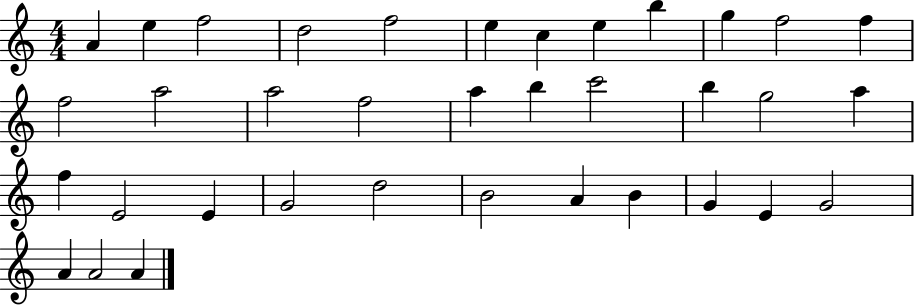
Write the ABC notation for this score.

X:1
T:
M:4/4
L:1/8
K:C
A2 e2 f4 | d4 f4 | e2 c2 e2 b2 | g2 f4 f2 |
f4 a4 | a4 f4 | a2 b2 c'4 | b2 g4 a2 |
f2 E4 E2 | G4 d4 | B4 A2 B2 | G2 E2 G4 |
A2 A4 A2 |]